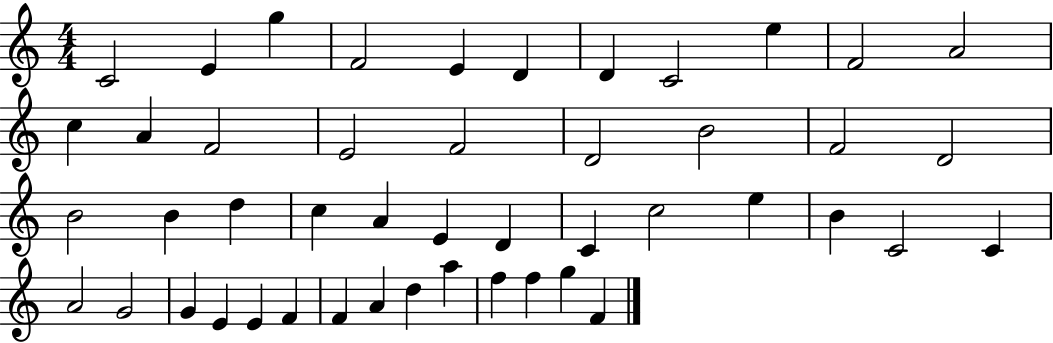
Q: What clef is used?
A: treble